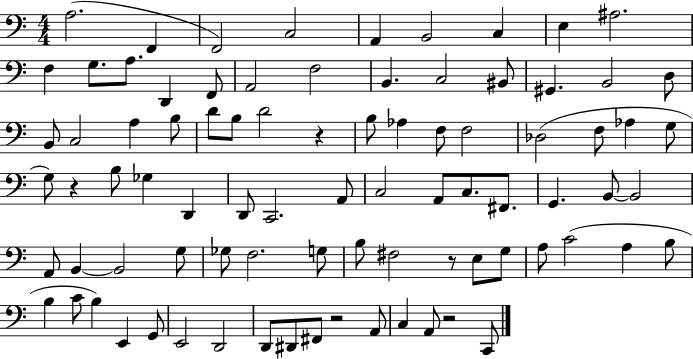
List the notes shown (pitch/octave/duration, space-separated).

A3/h. F2/q F2/h C3/h A2/q B2/h C3/q E3/q A#3/h. F3/q G3/e. A3/e. D2/q F2/e A2/h F3/h B2/q. C3/h B#2/e G#2/q. B2/h D3/e B2/e C3/h A3/q B3/e D4/e B3/e D4/h R/q B3/e Ab3/q F3/e F3/h Db3/h F3/e Ab3/q G3/e G3/e R/q B3/e Gb3/q D2/q D2/e C2/h. A2/e C3/h A2/e C3/e. F#2/e. G2/q. B2/e B2/h A2/e B2/q B2/h G3/e Gb3/e F3/h. G3/e B3/e F#3/h R/e E3/e G3/e A3/e C4/h A3/q B3/e B3/q C4/e B3/q E2/q G2/e E2/h D2/h D2/e D#2/e F#2/e R/h A2/e C3/q A2/e R/h C2/e